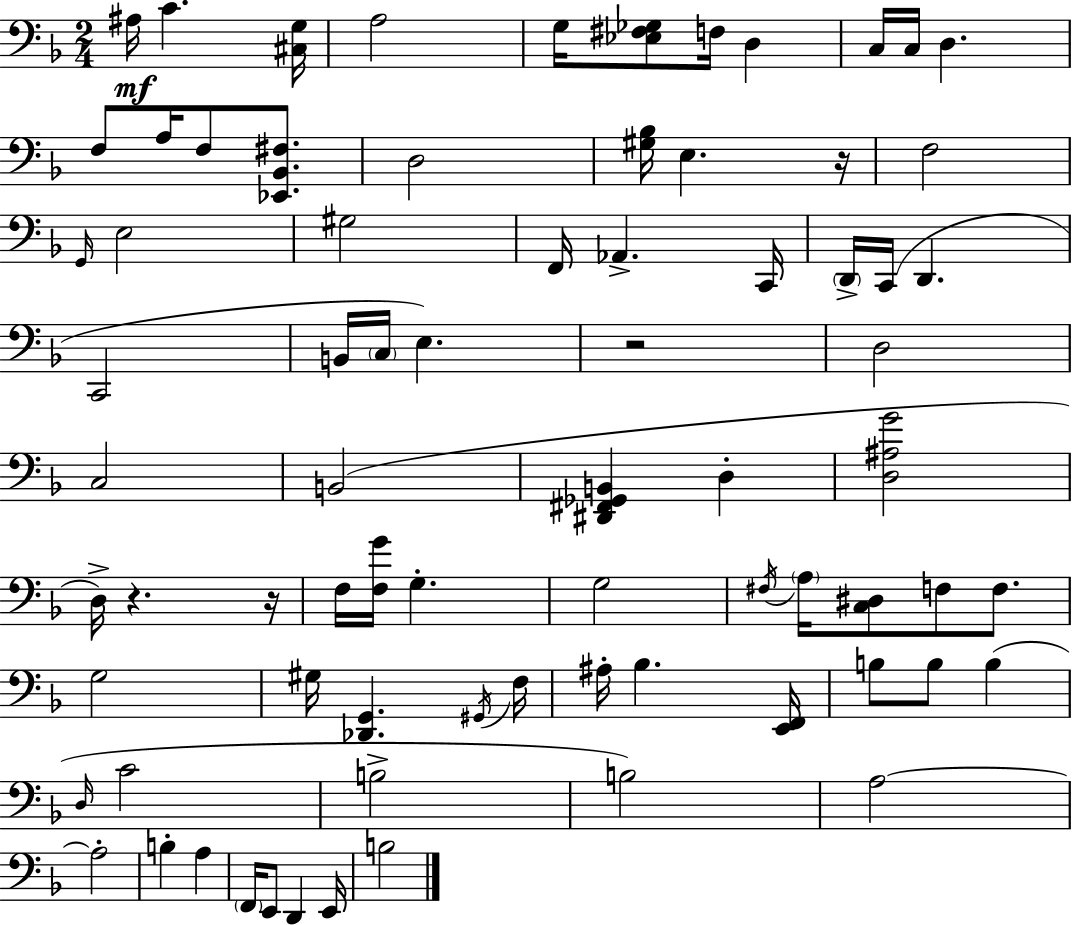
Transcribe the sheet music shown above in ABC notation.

X:1
T:
M:2/4
L:1/8
K:F clef=bass
!mf!^A,/2 C3 [^C,G,]/2 | A,4 | G,/2 [_E,^F,_G,] =F,/2 D,2 | C,/2 C,/2 D,3 |
F, A,/2 F, [_E,,B,,^F,]3/2 | D,4 | [^G,B,]/2 E,3 z/2 | F,4 |
{G,,/2} E,4 | ^G,4 | F,,/2 !accent!_A,,3 C,,/2 | !accent!D,,/2 (C,,/2 D,,3 |
C,,4 | =B,,/2 C,/2 E,3) | z4 | D,4 |
C,4 | (=B,,4 | [^D,,^F,,_G,,=B,,]2 .=D,2 | [D,^A,G]4 |
!accent!D,/2) z3 z/2 | F,/2 [F,G]/2 .G,3 | G,4 | {/^F,/2} A,/2 [C,^D,] =F, =F,3/2 |
G,4 | ^G,/2 [_D,,=G,,]3 {/^G,,/2} F,/2 | .^A,/2 B,3 [E,,F,,]/2 | =B, =B, (=B,2 |
{D,/2} C4 | !accent!=B,4 | =B,4) | A,4- |
.A,4 | .=B,2 A,2 | F,,/2 E,, D,,2 E,,/2 | =B,4 |]